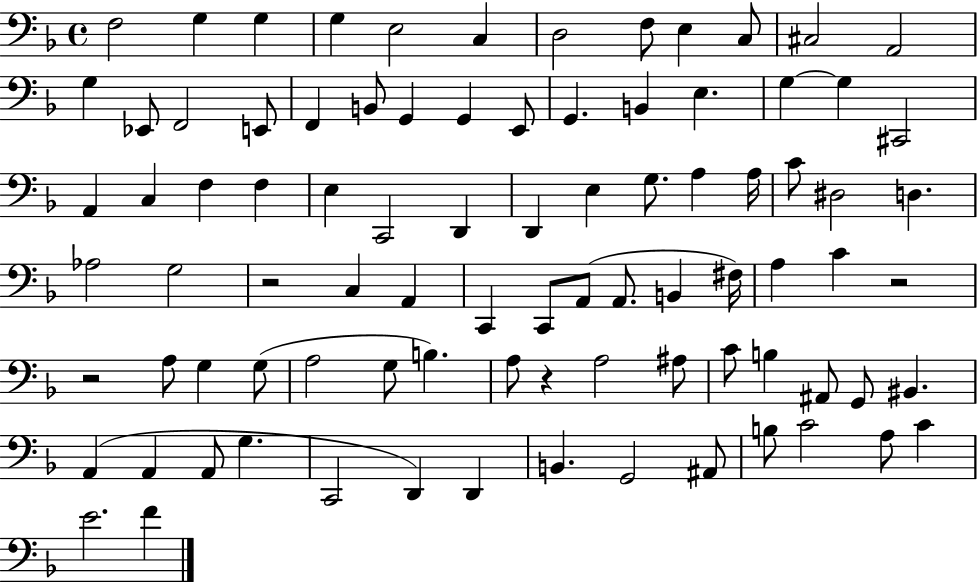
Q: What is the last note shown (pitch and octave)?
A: F4